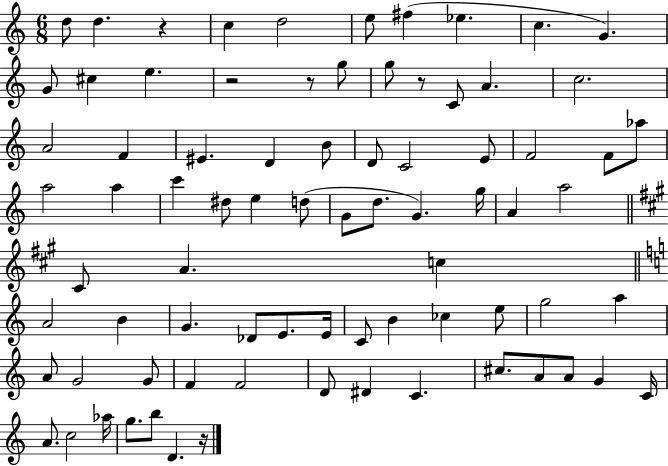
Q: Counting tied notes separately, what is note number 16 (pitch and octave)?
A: A4